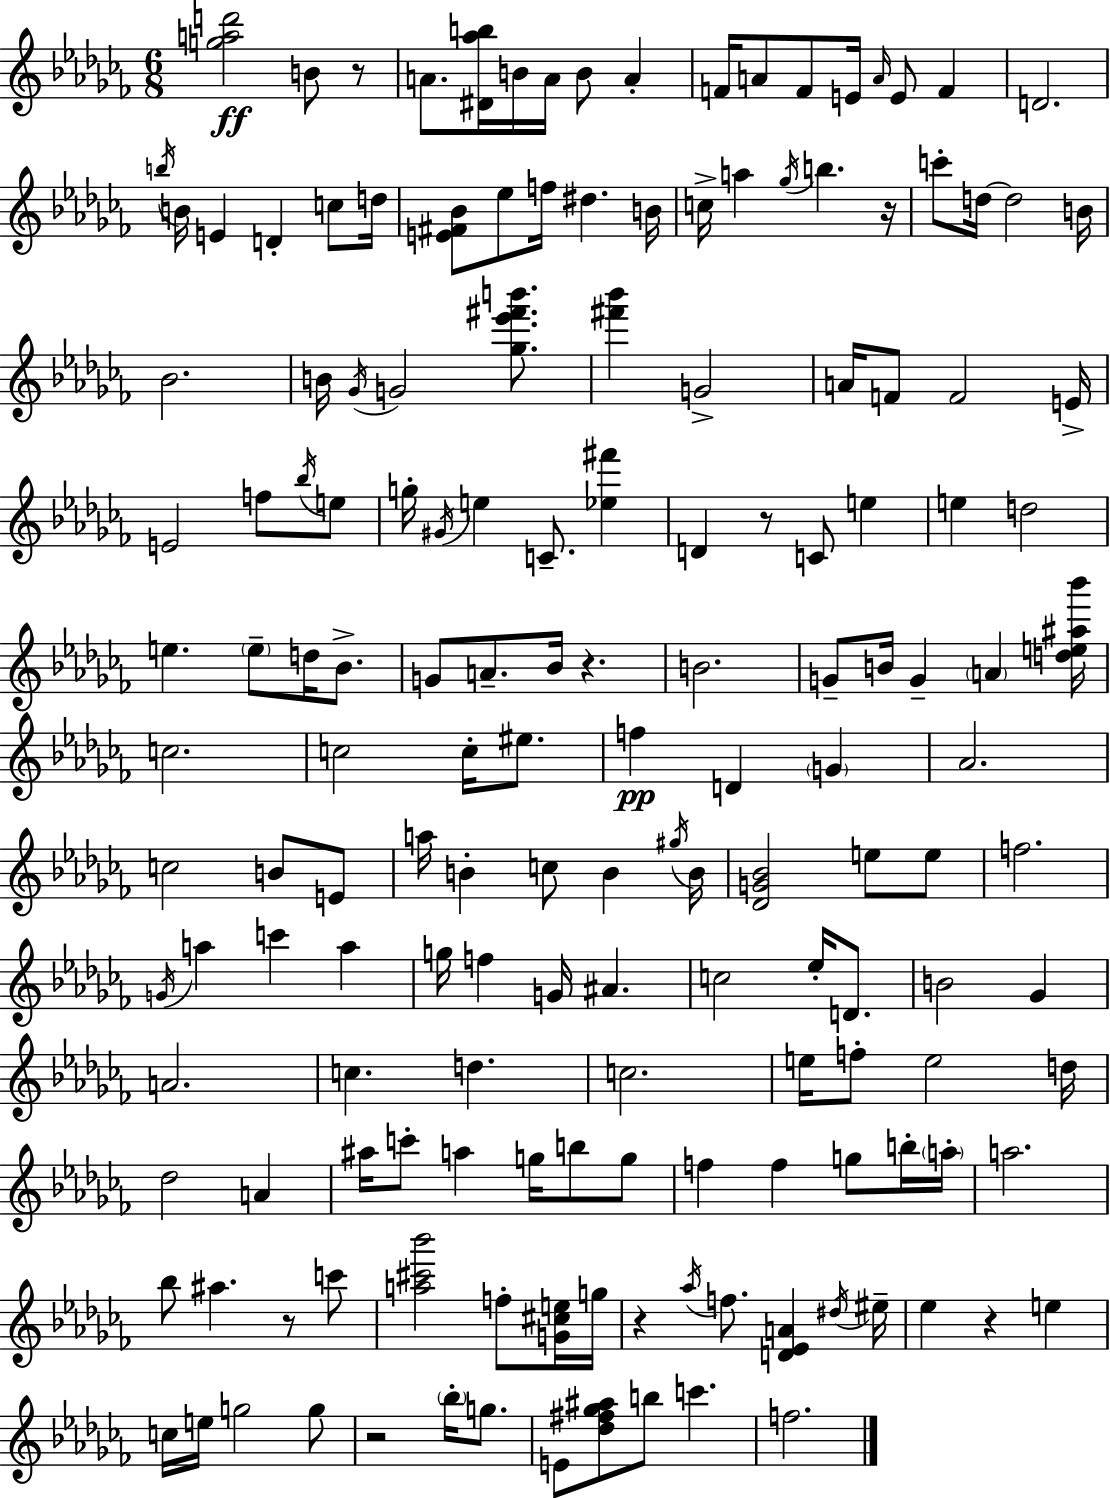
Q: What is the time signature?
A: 6/8